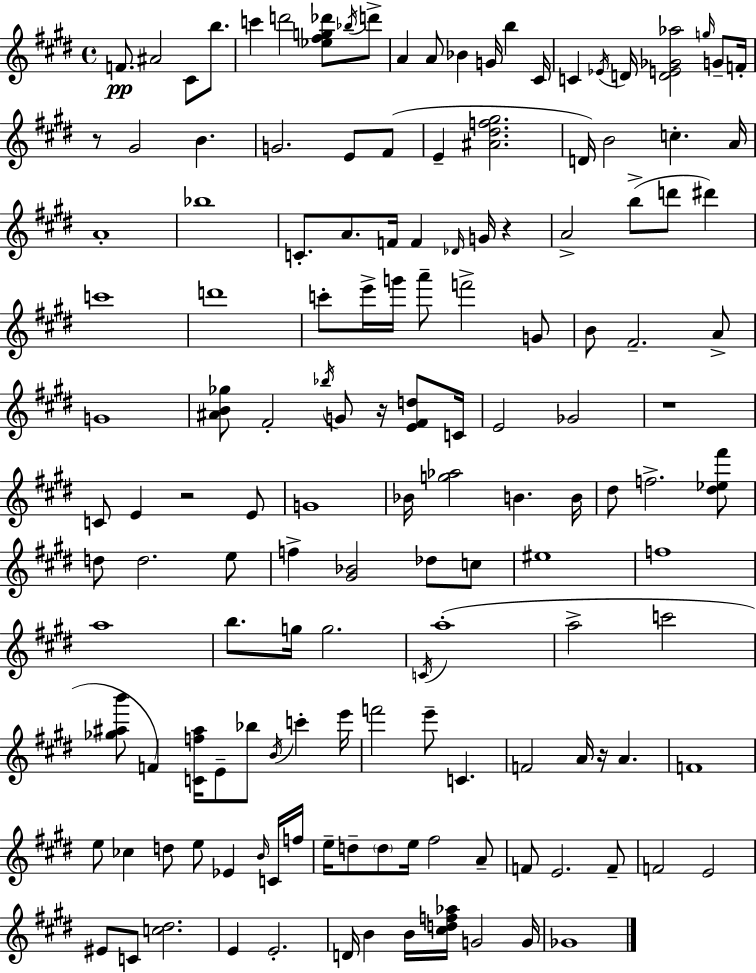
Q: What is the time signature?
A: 4/4